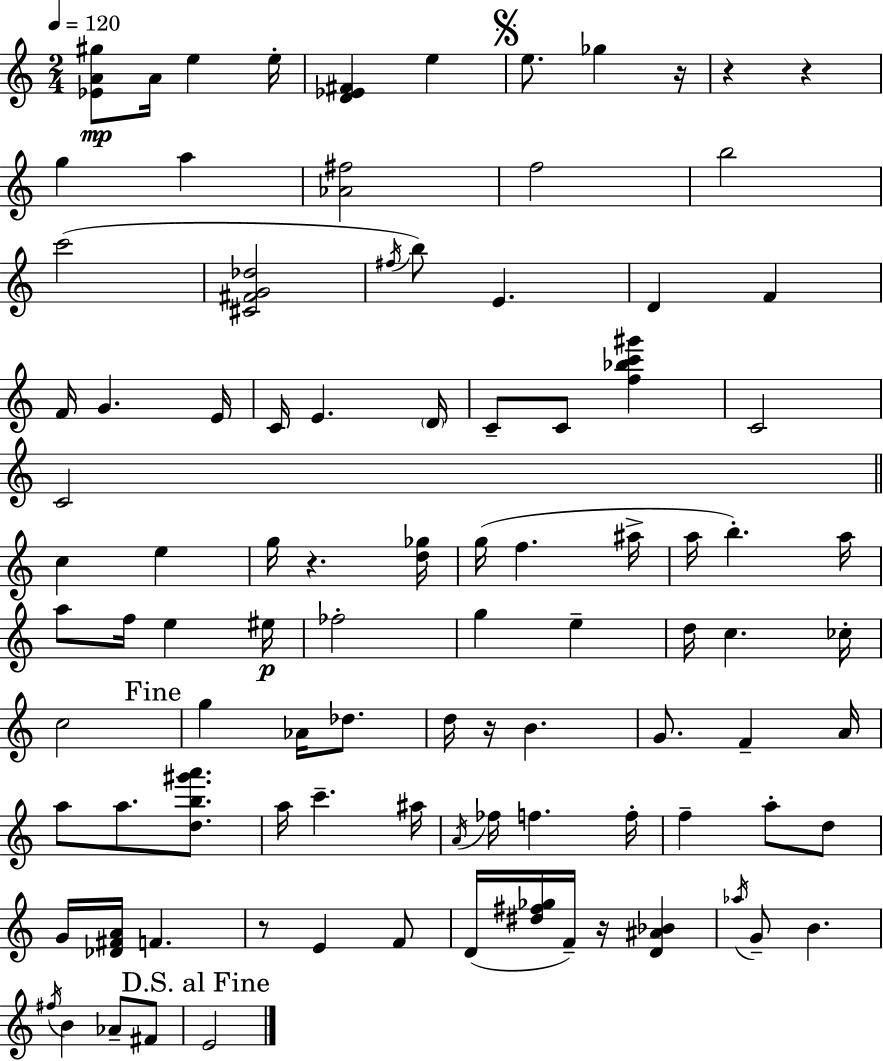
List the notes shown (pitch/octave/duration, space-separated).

[Eb4,A4,G#5]/e A4/s E5/q E5/s [D4,Eb4,F#4]/q E5/q E5/e. Gb5/q R/s R/q R/q G5/q A5/q [Ab4,F#5]/h F5/h B5/h C6/h [C#4,F#4,G4,Db5]/h {F#5/s} B5/e E4/q. D4/q F4/q F4/s G4/q. E4/s C4/s E4/q. D4/s C4/e C4/e [F5,Bb5,C6,G#6]/q C4/h C4/h C5/q E5/q G5/s R/q. [D5,Gb5]/s G5/s F5/q. A#5/s A5/s B5/q. A5/s A5/e F5/s E5/q E#5/s Fb5/h G5/q E5/q D5/s C5/q. Cb5/s C5/h G5/q Ab4/s Db5/e. D5/s R/s B4/q. G4/e. F4/q A4/s A5/e A5/e. [D5,B5,G#6,A6]/e. A5/s C6/q. A#5/s {A4/s} Fb5/s F5/q. F5/s F5/q A5/e D5/e G4/s [Db4,F#4,A4]/s F4/q. R/e E4/q F4/e D4/s [D#5,F#5,Gb5]/s F4/s R/s [D4,A#4,Bb4]/q {Ab5/s} G4/e B4/q. {F#5/s} B4/q Ab4/e F#4/e E4/h